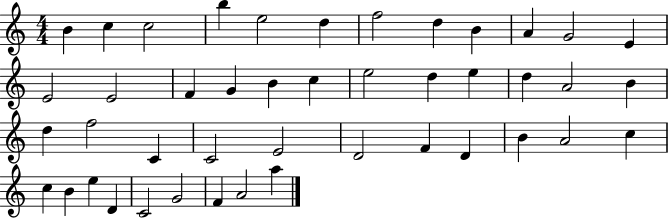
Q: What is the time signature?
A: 4/4